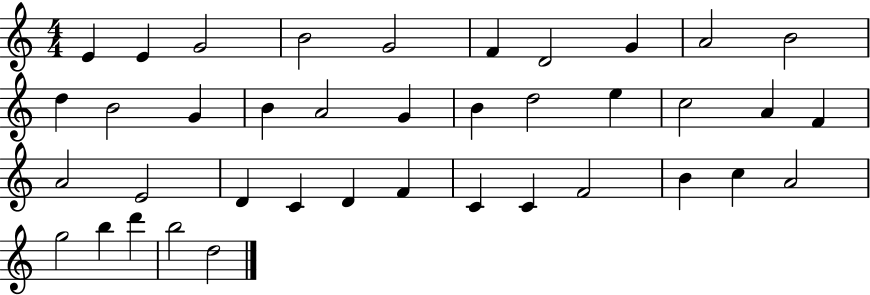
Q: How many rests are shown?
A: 0